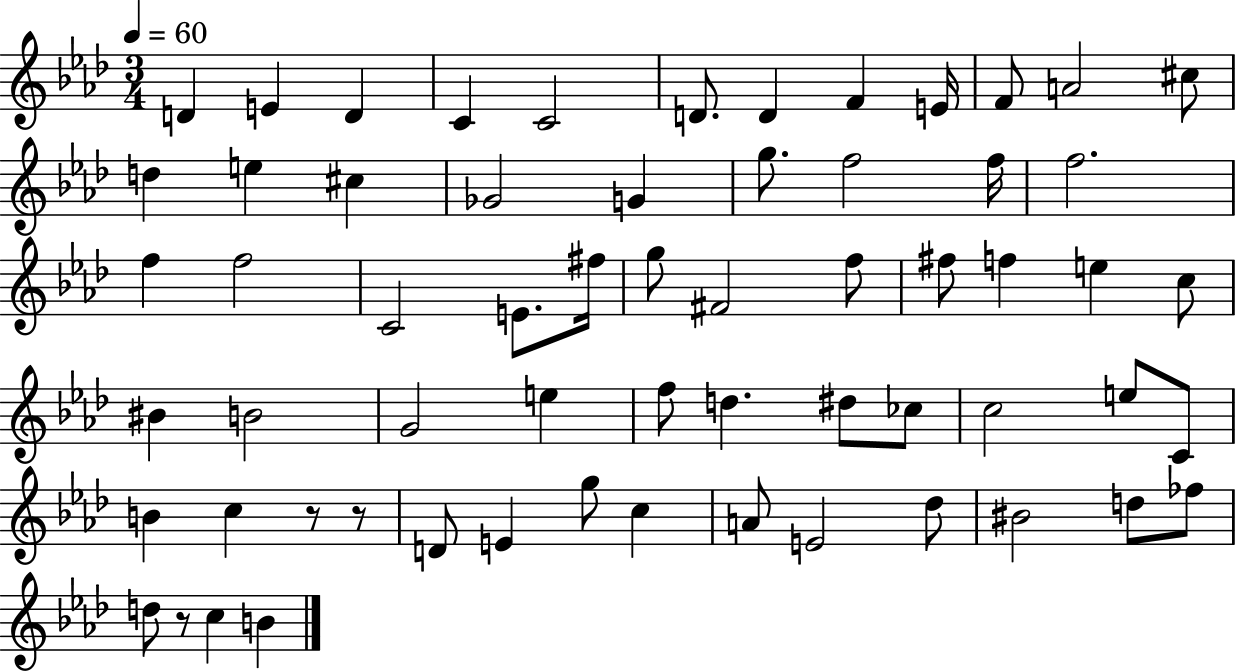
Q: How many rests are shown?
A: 3